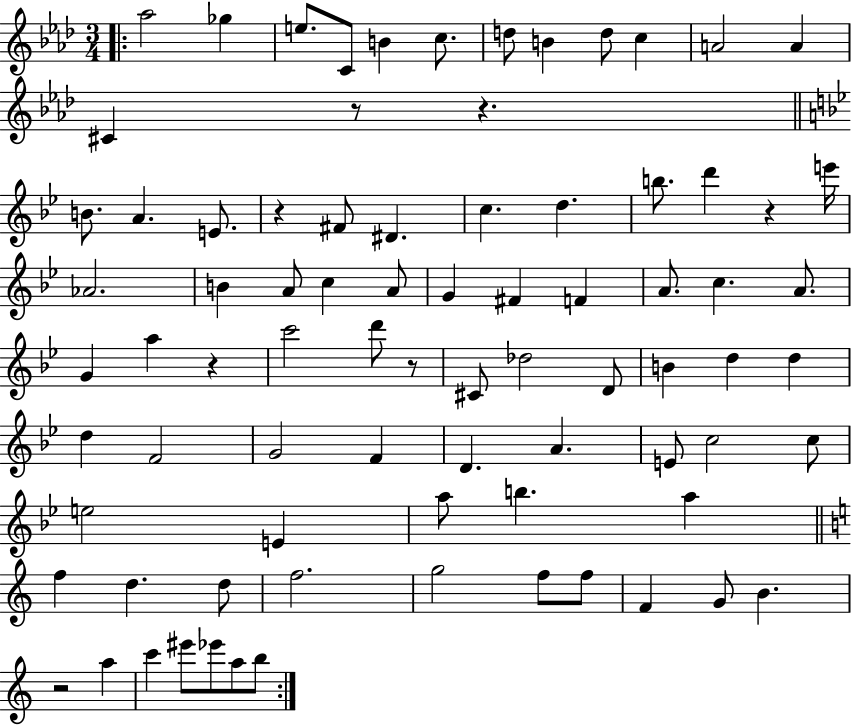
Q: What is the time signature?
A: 3/4